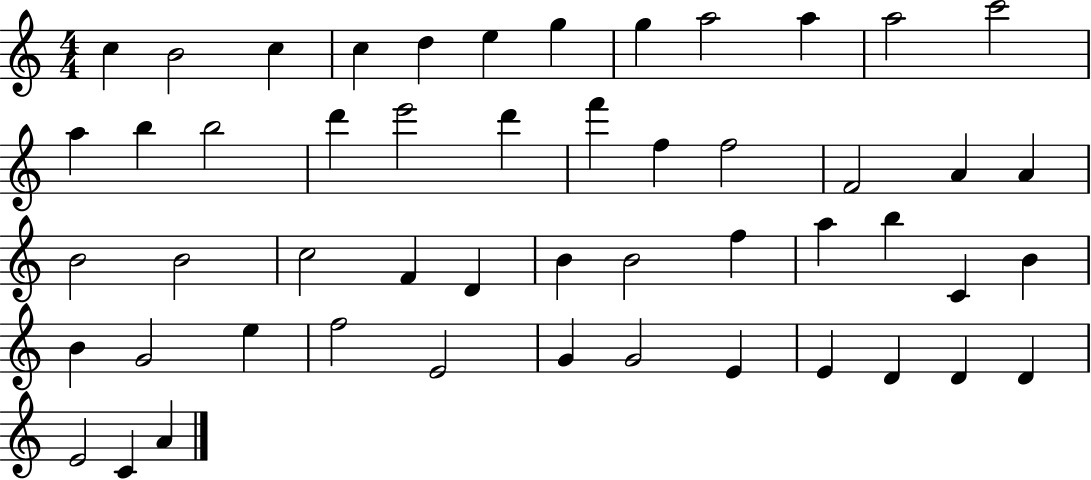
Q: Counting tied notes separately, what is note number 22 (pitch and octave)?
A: F4